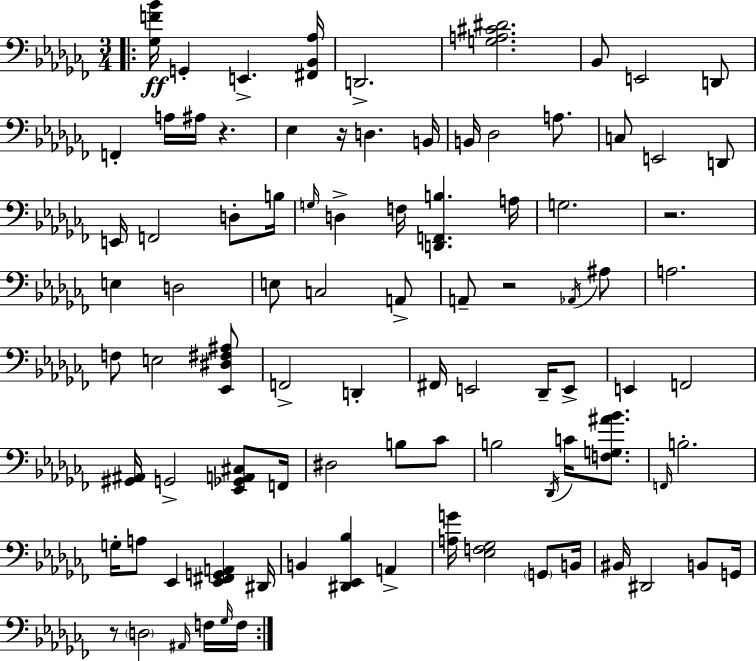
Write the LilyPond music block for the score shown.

{
  \clef bass
  \numericTimeSignature
  \time 3/4
  \key aes \minor
  \repeat volta 2 { \bar ".|:" <ges f' bes'>16\ff g,4-. e,4.-> <fis, bes, aes>16 | d,2.-> | <g a cis' dis'>2. | bes,8 e,2 d,8 | \break f,4-. a16 ais16 r4. | ees4 r16 d4. b,16 | b,16 des2 a8. | c8 e,2 d,8 | \break e,16 f,2 d8-. b16 | \grace { g16 } d4-> f16 <d, f, b>4. a16 | g2. | r2. | \break e4 d2 | e8 c2 a,8-> | a,8-- r2 \acciaccatura { aes,16 } ais8 | a2. | \break f8 e2 <ees, dis fis ais>8 | f,2-> d,4-. | fis,16 e,2 des,16-- e,8-> | e,4 f,2 | \break <gis, ais,>16 g,2-> <ees, ges, a, cis>8 f,16 | dis2 b8 ces'8 | b2 \acciaccatura { des,16 } c'16 <f g ais' bes'>8. | \grace { f,16 } b2.-. | \break g16-. a8 ees,4 <ees, fis, g, a,>4 dis,16 | b,4 <dis, ees, bes>4 a,4-> | <a g'>16 <ees f ges>2 \parenthesize g,8 b,16 | bis,16 dis,2 b,8 g,16 | \break r8 \parenthesize d2 \grace { ais,16 } f16 \grace { ges16 } f16 | }
}